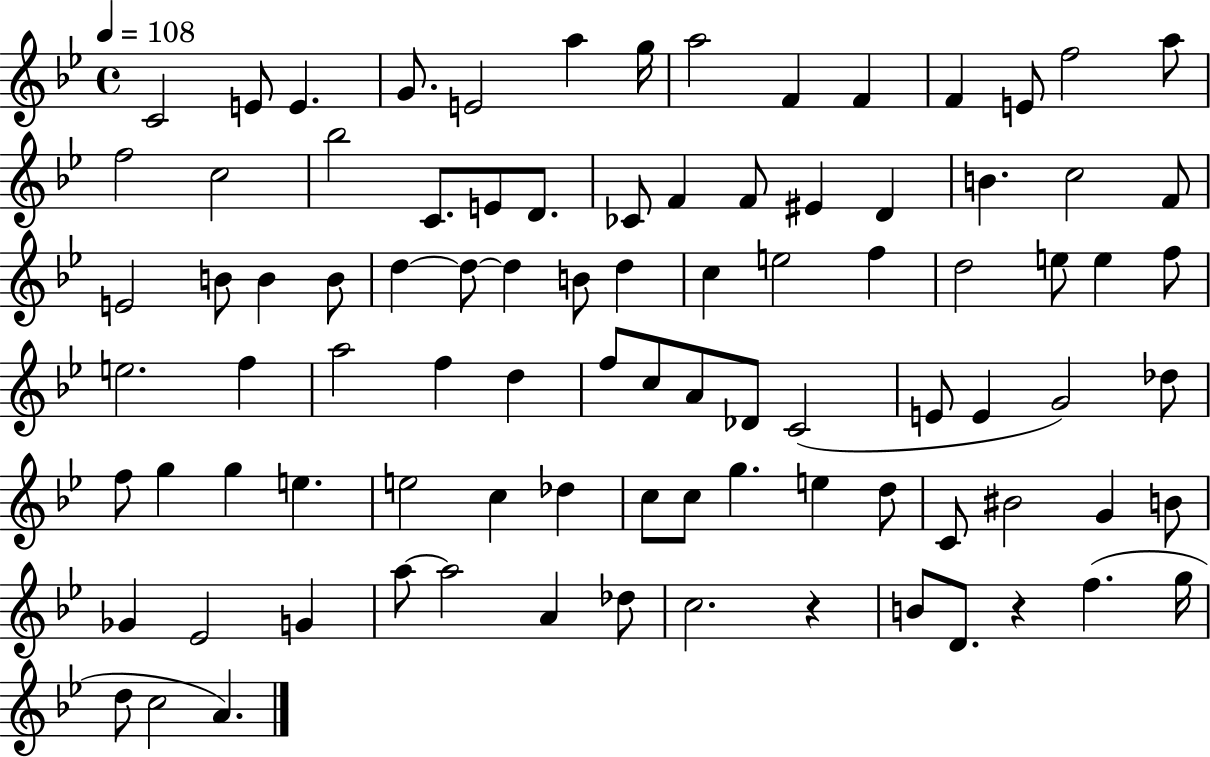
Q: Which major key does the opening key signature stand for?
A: Bb major